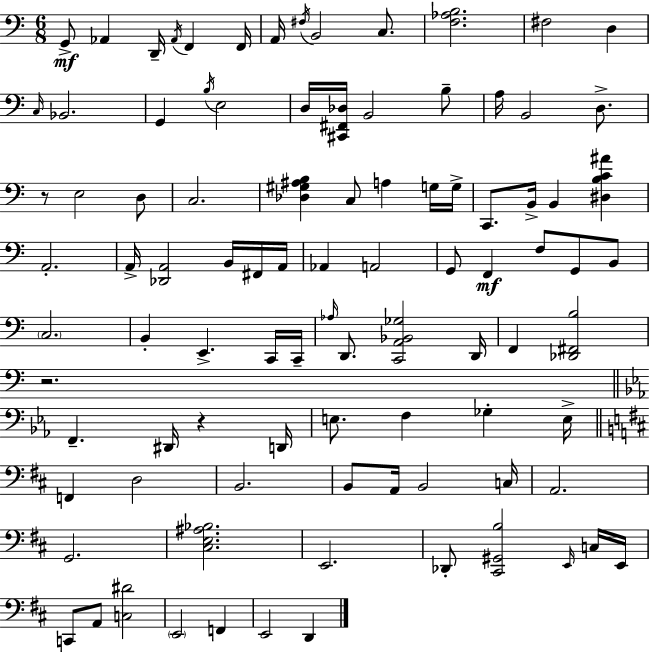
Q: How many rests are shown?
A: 3